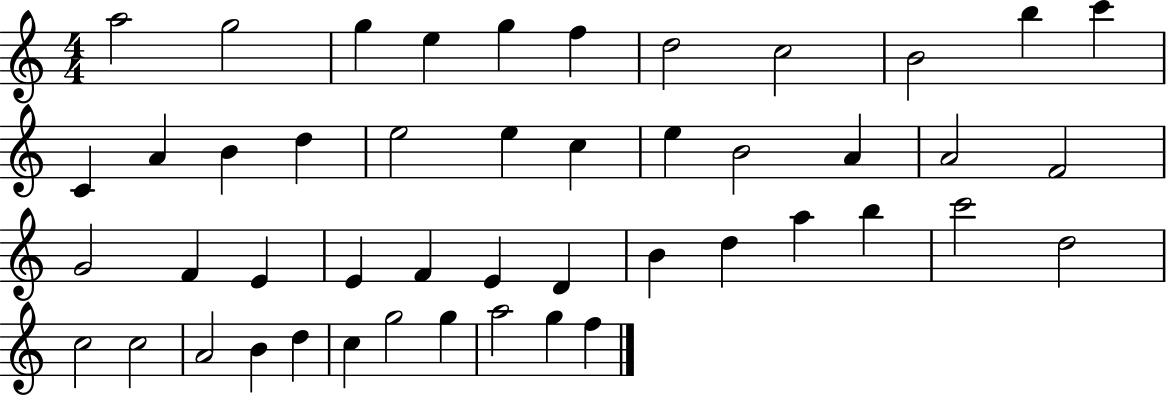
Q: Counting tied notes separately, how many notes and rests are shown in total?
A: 47